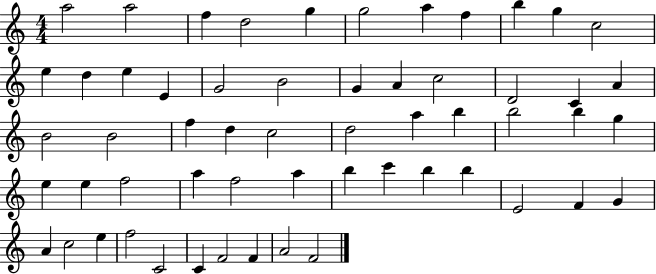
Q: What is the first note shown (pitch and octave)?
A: A5